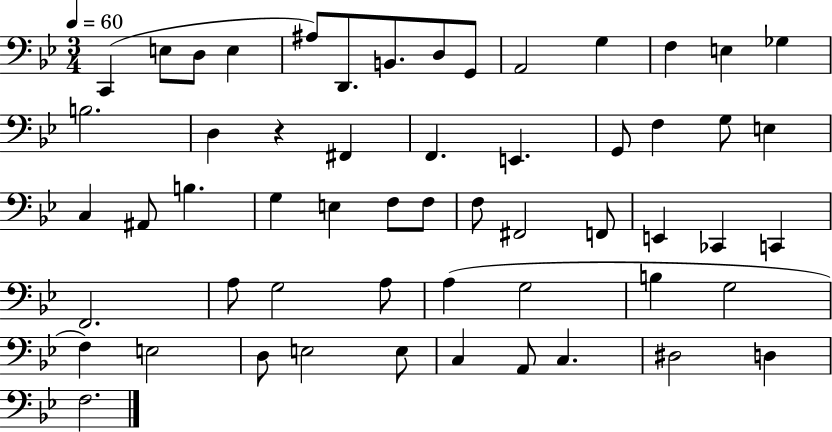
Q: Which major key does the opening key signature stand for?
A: Bb major